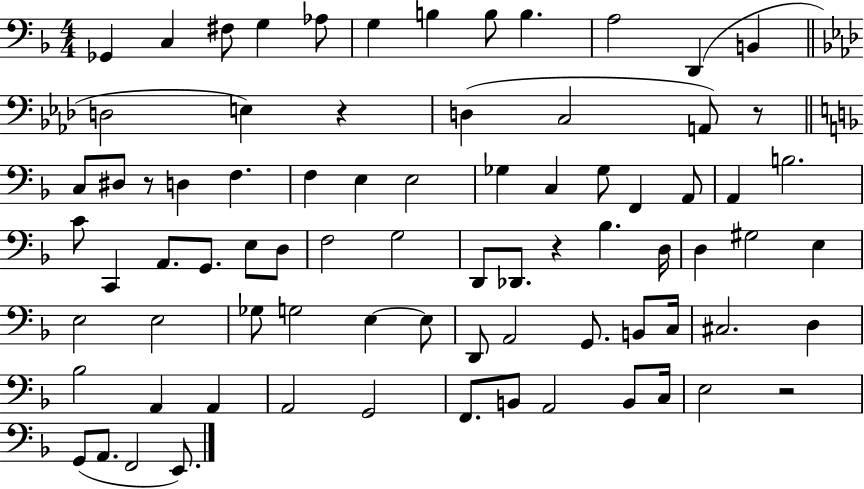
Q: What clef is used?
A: bass